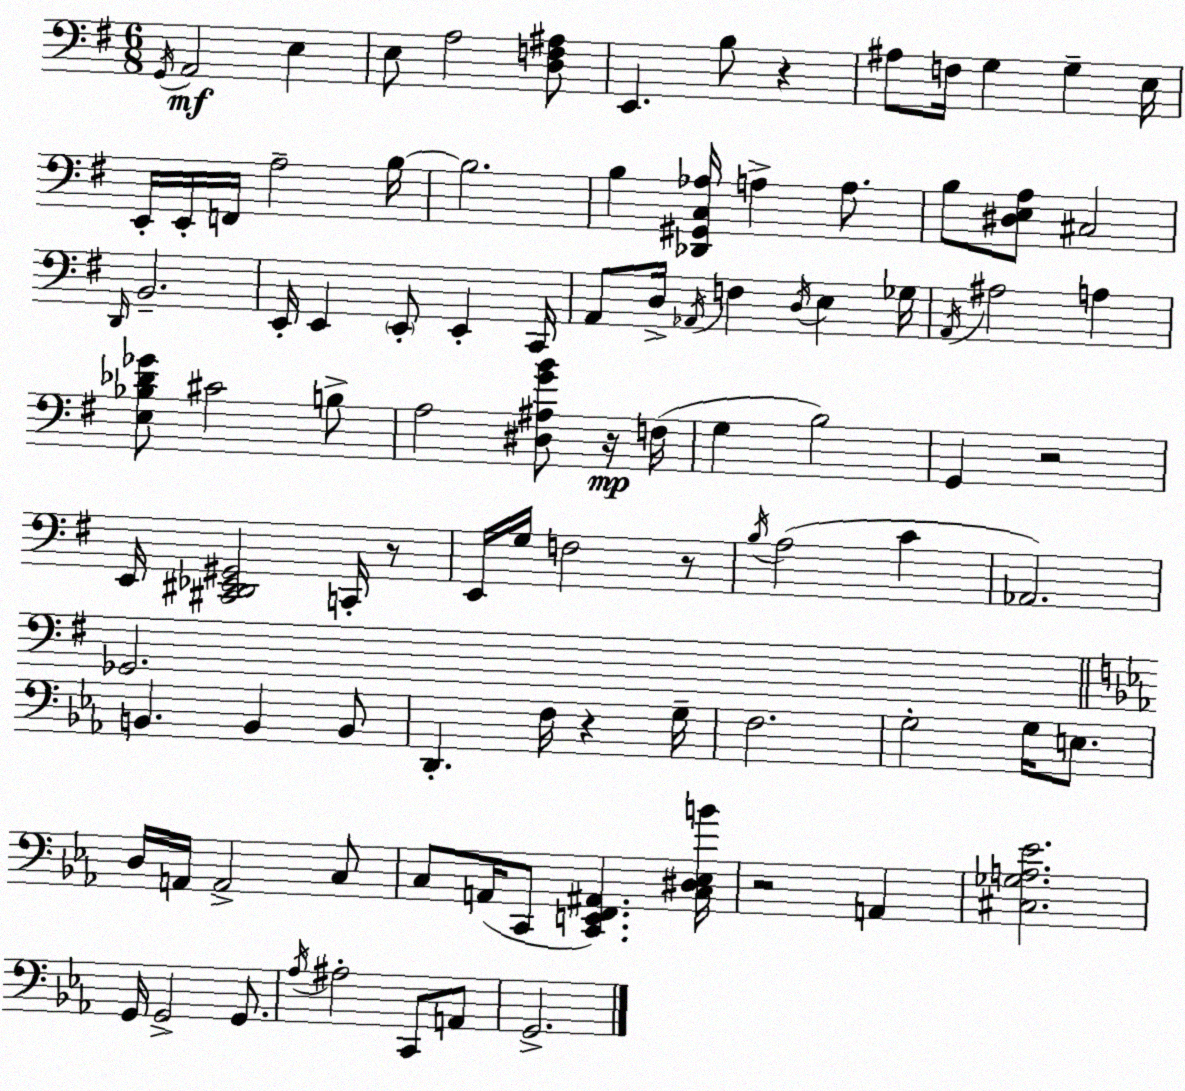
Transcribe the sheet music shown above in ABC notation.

X:1
T:
M:6/8
L:1/8
K:G clef=bass
{/G,,/2} !mf!A,,4 E,2 | E, A,4 [D,=F,^A,] | E,,3 B, z2 | ^A, =F,/2 G,2 !tenuto!G,2 E,/2 |
.E,,/2 .E,,/2 =F,,/2 !tenuto!A,4 B,/2- | B,6 | B,2 [_D,,^G,,C,_A,]/2 !accent!=A,2 =A,3/2 | B, [^D,E,A,] ^C,4 |
{D,,/2} !tenuto!B,,6 | .E,,/2 E,,2 .E,, .E,,2 C,,/2 | A,, !accent!D,/2 {/_A,,/2} =F,2 {/D,/2} E,2 _G,/2 | {/A,,/2} ^A,4 =A,2 |
[E,_B,_D_G] ^C4 !accent!=B, | A,4 [^D,^A,GB] !mp!z/2 (=F,/2 | G,2 B,4) | G,,2 z4 |
E,,/2 [^C,,^D,,_E,,^G,,]4 .=C,,/2 z | E,,/2 G,/2 =F,4 z | {/B,/2} (A,4 C2 | _A,,6) |
_G,,6 ||
K:Eb clef=bass
=B,,3 =B,,2 =B,, | .D,,3 F,/2 z2 !tenuto!G,/2 | F,6 | .G,4 G,/2 =E,3/2 |
D,/2 =A,,/2 !accent!=A,,4 C, | C, (=A,,/2 C,, [C,,=E,,F,,^A,,]3) [C,^D,_E,=B]/2 | z4 =A,,2 | [^C,_G,=A,E]6 |
G,,/2 !accent!G,,4 G,,3/2 | {/A,/2} .^A,4 C,, =A,, | !accent!G,,6 |]